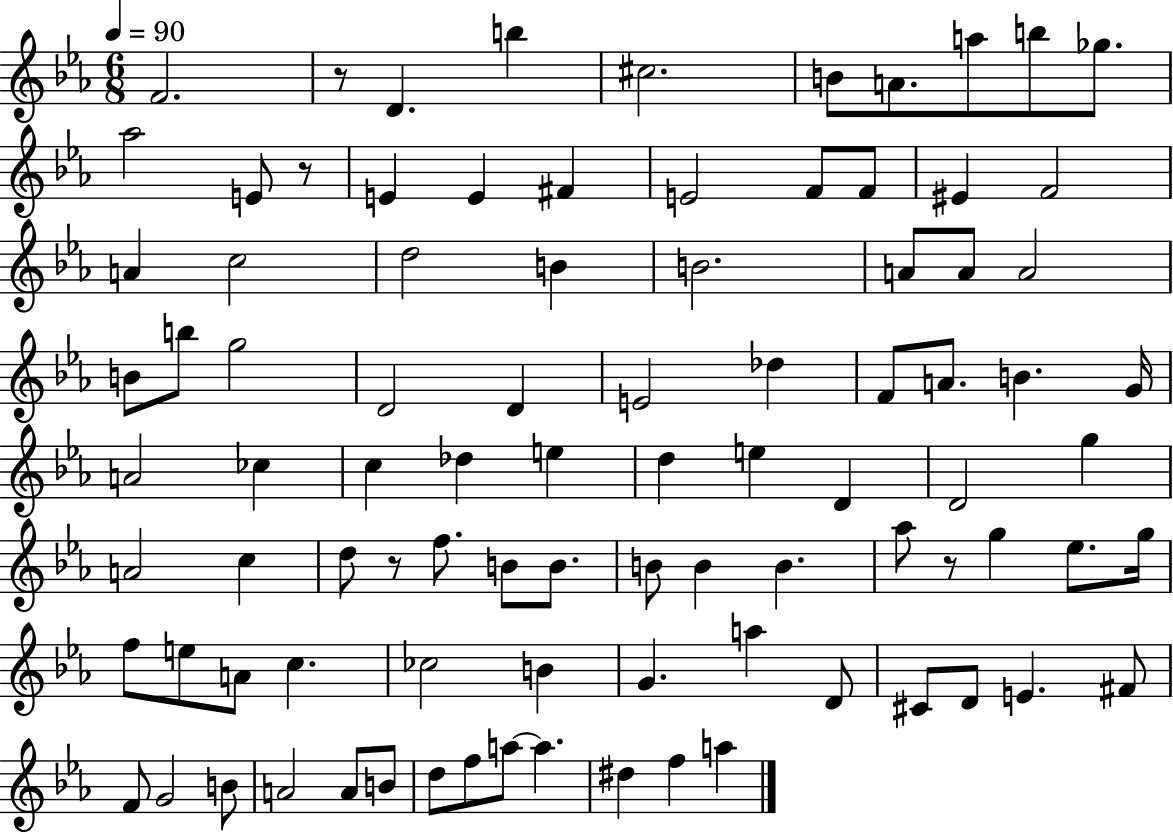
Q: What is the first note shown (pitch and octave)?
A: F4